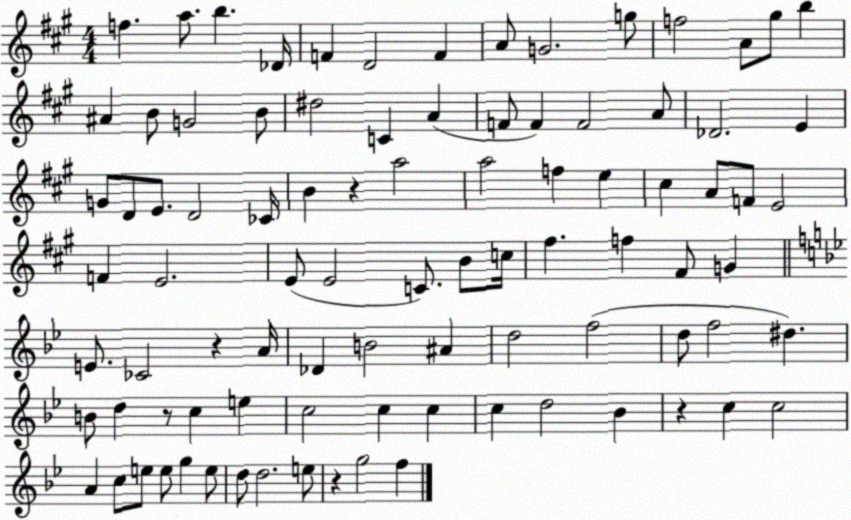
X:1
T:
M:4/4
L:1/8
K:A
=f3 a3/2 b3 _D/2 | =F2 D4 =F2 | A =G6 =g | =f4 A g b2 |
^A2 B =G4 B | ^d4 =C2 (A2 | =F =F2) =F4 A | _D6 E2 |
=G D E3/2 D4 _C/2 | B2 z2 a4 | a4 =f2 e2 | c2 A =F E4 |
=F2 E6 | (E E4 =C3/2) B =c/2 | f3 =f2 ^F =G2 ||
K:Bb
=E3/2 _C4 z2 A/2 | _D2 =B4 ^A2 | d4 (f4 | d f4 ^d3) |
=B d2 z c2 =e2 | c4 c2 c2 | c2 d4 B2 | z2 c2 c4 |
A2 c =e =e g2 =e | d d6 =e | z2 g4 f2 |]